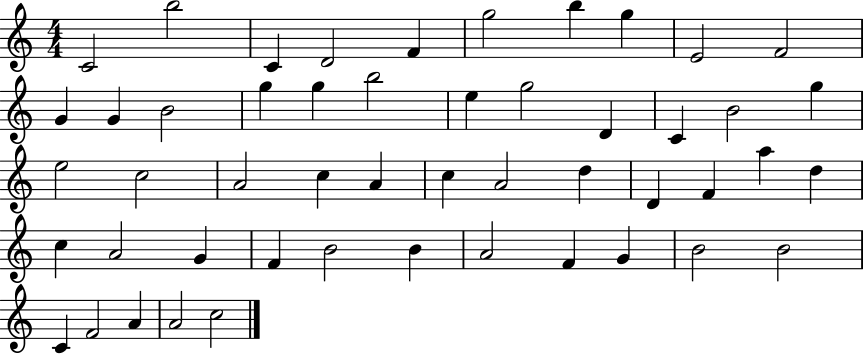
{
  \clef treble
  \numericTimeSignature
  \time 4/4
  \key c \major
  c'2 b''2 | c'4 d'2 f'4 | g''2 b''4 g''4 | e'2 f'2 | \break g'4 g'4 b'2 | g''4 g''4 b''2 | e''4 g''2 d'4 | c'4 b'2 g''4 | \break e''2 c''2 | a'2 c''4 a'4 | c''4 a'2 d''4 | d'4 f'4 a''4 d''4 | \break c''4 a'2 g'4 | f'4 b'2 b'4 | a'2 f'4 g'4 | b'2 b'2 | \break c'4 f'2 a'4 | a'2 c''2 | \bar "|."
}